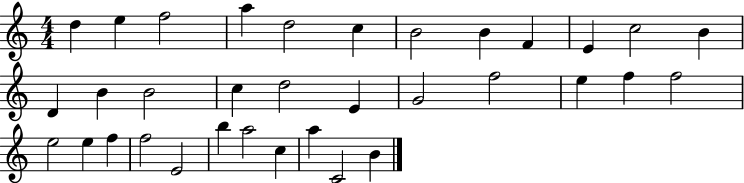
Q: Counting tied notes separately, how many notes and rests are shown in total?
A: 34